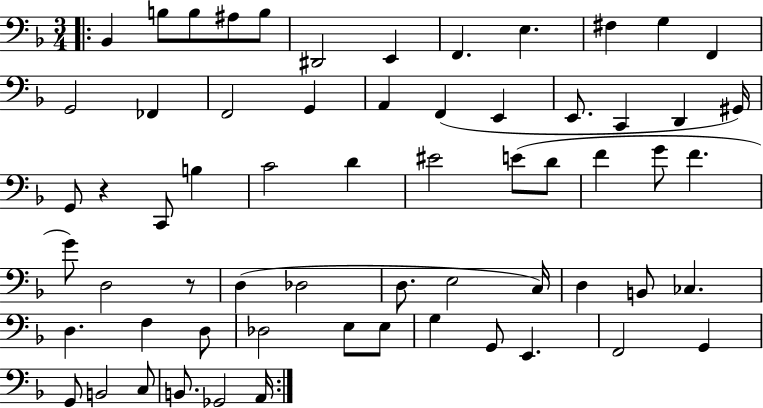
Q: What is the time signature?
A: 3/4